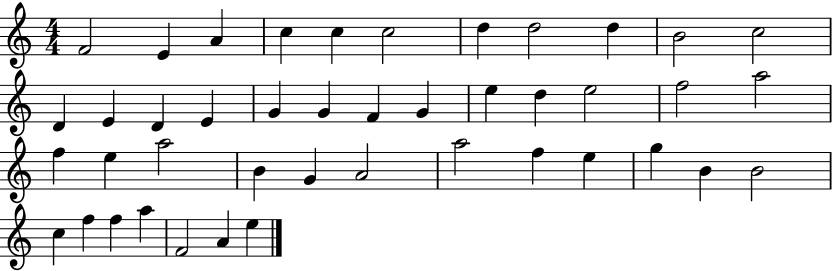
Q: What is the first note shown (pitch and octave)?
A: F4